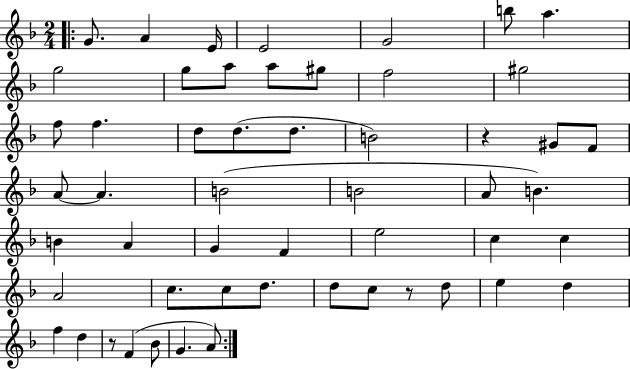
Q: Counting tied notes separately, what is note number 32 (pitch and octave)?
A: F4